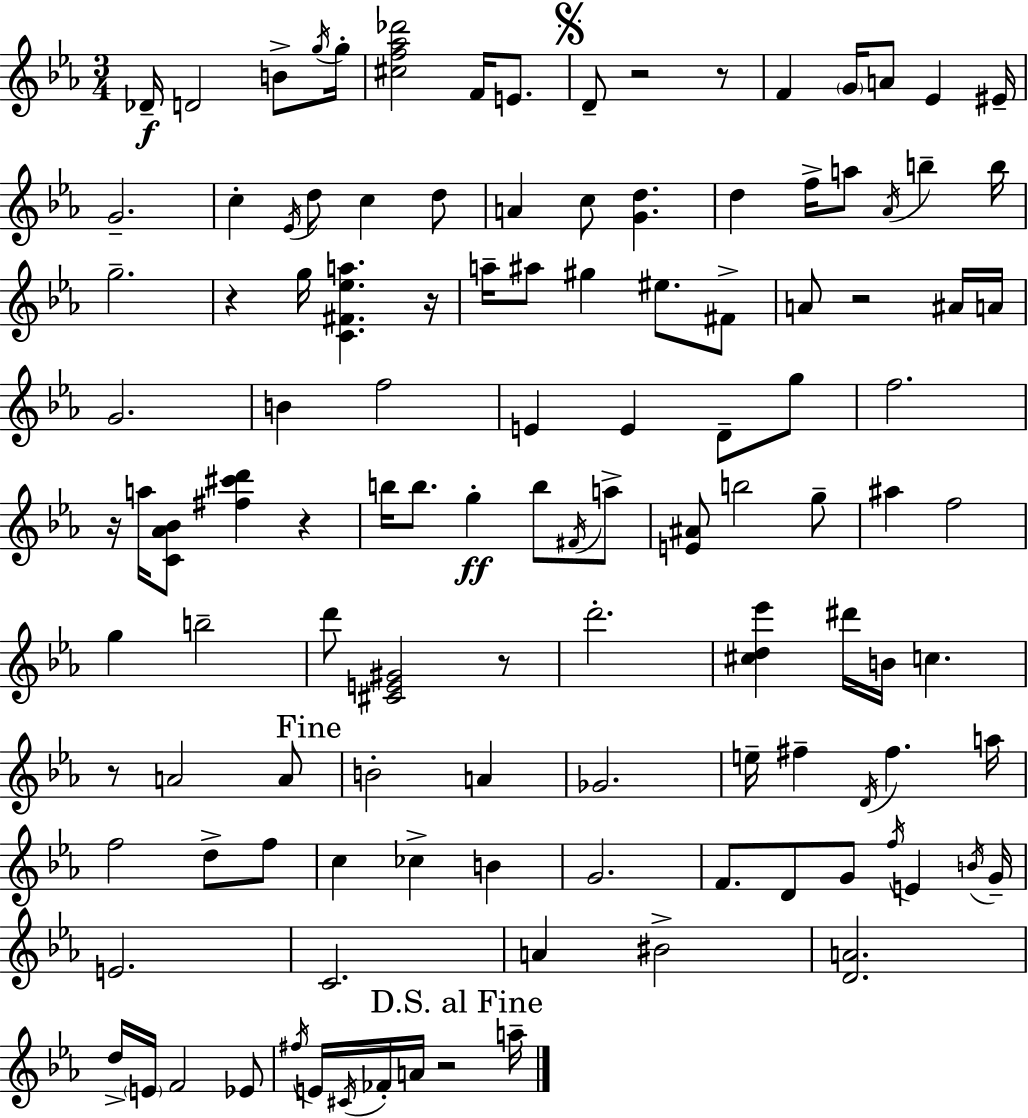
X:1
T:
M:3/4
L:1/8
K:Cm
!f!!tenuto!_D/2 =D4 !accent!=B {/g/2} .g/2 | [^cfa_d']4 F/2 =E3/2 !segno!| !tenuto!D z4 z | F2 G/2 =A E2 !tenuto!^E/2 |
!tenuto!G6 | .c2 {/E/2} d c2 d | =A2 c [Gd]3 | d2 !accent!f/2 =a {/_A/2} !tenuto!=b2 =b/2 |
!tenuto!g6 | z2 g/2 [C^Fe=a]3 z/2 | !tenuto!=a/2 ^a ^g2 ^e3/2 !accent!^F | =A z4 ^A/2 =A/2 |
G6 | =B2 f4 | =E2 =E2 !tenuto!D g | f6 |
z/2 =a/2 [C_AB] [^f^c'd']2 z2 | =b/2 =b3/2 !ff!.g2 =b {/^F/2} !accent!=a | [=E^A] =b4 !tenuto!g | ^a2 f4 |
g2 !tenuto!=b4 | d' [^C=E^G]4 z | .d'6 | [^cde']2 ^d'/2 =B/2 =c3 |
z =A4 =A "^Fine"| .=B4 =A2 | _G6 | !tenuto!=e/2 !tenuto!^f2 {/D/2} ^f3 =a/2 |
f4 !accent!d f | c2 !accent!_c2 =B2 | G6 | F3/2 D G {/f/2} =E2 {/=B/2} !tenuto!G/2 |
=E6 | C6 | =A2 !accent!^B4 | [D=A]6 |
!accent!d/2 =E/2 F4 _E | {/^f/2} =E/2 {/^C/2} ._F/2 =A/2 z4 !tenuto!=a/2 "^D.S. al Fine"|]